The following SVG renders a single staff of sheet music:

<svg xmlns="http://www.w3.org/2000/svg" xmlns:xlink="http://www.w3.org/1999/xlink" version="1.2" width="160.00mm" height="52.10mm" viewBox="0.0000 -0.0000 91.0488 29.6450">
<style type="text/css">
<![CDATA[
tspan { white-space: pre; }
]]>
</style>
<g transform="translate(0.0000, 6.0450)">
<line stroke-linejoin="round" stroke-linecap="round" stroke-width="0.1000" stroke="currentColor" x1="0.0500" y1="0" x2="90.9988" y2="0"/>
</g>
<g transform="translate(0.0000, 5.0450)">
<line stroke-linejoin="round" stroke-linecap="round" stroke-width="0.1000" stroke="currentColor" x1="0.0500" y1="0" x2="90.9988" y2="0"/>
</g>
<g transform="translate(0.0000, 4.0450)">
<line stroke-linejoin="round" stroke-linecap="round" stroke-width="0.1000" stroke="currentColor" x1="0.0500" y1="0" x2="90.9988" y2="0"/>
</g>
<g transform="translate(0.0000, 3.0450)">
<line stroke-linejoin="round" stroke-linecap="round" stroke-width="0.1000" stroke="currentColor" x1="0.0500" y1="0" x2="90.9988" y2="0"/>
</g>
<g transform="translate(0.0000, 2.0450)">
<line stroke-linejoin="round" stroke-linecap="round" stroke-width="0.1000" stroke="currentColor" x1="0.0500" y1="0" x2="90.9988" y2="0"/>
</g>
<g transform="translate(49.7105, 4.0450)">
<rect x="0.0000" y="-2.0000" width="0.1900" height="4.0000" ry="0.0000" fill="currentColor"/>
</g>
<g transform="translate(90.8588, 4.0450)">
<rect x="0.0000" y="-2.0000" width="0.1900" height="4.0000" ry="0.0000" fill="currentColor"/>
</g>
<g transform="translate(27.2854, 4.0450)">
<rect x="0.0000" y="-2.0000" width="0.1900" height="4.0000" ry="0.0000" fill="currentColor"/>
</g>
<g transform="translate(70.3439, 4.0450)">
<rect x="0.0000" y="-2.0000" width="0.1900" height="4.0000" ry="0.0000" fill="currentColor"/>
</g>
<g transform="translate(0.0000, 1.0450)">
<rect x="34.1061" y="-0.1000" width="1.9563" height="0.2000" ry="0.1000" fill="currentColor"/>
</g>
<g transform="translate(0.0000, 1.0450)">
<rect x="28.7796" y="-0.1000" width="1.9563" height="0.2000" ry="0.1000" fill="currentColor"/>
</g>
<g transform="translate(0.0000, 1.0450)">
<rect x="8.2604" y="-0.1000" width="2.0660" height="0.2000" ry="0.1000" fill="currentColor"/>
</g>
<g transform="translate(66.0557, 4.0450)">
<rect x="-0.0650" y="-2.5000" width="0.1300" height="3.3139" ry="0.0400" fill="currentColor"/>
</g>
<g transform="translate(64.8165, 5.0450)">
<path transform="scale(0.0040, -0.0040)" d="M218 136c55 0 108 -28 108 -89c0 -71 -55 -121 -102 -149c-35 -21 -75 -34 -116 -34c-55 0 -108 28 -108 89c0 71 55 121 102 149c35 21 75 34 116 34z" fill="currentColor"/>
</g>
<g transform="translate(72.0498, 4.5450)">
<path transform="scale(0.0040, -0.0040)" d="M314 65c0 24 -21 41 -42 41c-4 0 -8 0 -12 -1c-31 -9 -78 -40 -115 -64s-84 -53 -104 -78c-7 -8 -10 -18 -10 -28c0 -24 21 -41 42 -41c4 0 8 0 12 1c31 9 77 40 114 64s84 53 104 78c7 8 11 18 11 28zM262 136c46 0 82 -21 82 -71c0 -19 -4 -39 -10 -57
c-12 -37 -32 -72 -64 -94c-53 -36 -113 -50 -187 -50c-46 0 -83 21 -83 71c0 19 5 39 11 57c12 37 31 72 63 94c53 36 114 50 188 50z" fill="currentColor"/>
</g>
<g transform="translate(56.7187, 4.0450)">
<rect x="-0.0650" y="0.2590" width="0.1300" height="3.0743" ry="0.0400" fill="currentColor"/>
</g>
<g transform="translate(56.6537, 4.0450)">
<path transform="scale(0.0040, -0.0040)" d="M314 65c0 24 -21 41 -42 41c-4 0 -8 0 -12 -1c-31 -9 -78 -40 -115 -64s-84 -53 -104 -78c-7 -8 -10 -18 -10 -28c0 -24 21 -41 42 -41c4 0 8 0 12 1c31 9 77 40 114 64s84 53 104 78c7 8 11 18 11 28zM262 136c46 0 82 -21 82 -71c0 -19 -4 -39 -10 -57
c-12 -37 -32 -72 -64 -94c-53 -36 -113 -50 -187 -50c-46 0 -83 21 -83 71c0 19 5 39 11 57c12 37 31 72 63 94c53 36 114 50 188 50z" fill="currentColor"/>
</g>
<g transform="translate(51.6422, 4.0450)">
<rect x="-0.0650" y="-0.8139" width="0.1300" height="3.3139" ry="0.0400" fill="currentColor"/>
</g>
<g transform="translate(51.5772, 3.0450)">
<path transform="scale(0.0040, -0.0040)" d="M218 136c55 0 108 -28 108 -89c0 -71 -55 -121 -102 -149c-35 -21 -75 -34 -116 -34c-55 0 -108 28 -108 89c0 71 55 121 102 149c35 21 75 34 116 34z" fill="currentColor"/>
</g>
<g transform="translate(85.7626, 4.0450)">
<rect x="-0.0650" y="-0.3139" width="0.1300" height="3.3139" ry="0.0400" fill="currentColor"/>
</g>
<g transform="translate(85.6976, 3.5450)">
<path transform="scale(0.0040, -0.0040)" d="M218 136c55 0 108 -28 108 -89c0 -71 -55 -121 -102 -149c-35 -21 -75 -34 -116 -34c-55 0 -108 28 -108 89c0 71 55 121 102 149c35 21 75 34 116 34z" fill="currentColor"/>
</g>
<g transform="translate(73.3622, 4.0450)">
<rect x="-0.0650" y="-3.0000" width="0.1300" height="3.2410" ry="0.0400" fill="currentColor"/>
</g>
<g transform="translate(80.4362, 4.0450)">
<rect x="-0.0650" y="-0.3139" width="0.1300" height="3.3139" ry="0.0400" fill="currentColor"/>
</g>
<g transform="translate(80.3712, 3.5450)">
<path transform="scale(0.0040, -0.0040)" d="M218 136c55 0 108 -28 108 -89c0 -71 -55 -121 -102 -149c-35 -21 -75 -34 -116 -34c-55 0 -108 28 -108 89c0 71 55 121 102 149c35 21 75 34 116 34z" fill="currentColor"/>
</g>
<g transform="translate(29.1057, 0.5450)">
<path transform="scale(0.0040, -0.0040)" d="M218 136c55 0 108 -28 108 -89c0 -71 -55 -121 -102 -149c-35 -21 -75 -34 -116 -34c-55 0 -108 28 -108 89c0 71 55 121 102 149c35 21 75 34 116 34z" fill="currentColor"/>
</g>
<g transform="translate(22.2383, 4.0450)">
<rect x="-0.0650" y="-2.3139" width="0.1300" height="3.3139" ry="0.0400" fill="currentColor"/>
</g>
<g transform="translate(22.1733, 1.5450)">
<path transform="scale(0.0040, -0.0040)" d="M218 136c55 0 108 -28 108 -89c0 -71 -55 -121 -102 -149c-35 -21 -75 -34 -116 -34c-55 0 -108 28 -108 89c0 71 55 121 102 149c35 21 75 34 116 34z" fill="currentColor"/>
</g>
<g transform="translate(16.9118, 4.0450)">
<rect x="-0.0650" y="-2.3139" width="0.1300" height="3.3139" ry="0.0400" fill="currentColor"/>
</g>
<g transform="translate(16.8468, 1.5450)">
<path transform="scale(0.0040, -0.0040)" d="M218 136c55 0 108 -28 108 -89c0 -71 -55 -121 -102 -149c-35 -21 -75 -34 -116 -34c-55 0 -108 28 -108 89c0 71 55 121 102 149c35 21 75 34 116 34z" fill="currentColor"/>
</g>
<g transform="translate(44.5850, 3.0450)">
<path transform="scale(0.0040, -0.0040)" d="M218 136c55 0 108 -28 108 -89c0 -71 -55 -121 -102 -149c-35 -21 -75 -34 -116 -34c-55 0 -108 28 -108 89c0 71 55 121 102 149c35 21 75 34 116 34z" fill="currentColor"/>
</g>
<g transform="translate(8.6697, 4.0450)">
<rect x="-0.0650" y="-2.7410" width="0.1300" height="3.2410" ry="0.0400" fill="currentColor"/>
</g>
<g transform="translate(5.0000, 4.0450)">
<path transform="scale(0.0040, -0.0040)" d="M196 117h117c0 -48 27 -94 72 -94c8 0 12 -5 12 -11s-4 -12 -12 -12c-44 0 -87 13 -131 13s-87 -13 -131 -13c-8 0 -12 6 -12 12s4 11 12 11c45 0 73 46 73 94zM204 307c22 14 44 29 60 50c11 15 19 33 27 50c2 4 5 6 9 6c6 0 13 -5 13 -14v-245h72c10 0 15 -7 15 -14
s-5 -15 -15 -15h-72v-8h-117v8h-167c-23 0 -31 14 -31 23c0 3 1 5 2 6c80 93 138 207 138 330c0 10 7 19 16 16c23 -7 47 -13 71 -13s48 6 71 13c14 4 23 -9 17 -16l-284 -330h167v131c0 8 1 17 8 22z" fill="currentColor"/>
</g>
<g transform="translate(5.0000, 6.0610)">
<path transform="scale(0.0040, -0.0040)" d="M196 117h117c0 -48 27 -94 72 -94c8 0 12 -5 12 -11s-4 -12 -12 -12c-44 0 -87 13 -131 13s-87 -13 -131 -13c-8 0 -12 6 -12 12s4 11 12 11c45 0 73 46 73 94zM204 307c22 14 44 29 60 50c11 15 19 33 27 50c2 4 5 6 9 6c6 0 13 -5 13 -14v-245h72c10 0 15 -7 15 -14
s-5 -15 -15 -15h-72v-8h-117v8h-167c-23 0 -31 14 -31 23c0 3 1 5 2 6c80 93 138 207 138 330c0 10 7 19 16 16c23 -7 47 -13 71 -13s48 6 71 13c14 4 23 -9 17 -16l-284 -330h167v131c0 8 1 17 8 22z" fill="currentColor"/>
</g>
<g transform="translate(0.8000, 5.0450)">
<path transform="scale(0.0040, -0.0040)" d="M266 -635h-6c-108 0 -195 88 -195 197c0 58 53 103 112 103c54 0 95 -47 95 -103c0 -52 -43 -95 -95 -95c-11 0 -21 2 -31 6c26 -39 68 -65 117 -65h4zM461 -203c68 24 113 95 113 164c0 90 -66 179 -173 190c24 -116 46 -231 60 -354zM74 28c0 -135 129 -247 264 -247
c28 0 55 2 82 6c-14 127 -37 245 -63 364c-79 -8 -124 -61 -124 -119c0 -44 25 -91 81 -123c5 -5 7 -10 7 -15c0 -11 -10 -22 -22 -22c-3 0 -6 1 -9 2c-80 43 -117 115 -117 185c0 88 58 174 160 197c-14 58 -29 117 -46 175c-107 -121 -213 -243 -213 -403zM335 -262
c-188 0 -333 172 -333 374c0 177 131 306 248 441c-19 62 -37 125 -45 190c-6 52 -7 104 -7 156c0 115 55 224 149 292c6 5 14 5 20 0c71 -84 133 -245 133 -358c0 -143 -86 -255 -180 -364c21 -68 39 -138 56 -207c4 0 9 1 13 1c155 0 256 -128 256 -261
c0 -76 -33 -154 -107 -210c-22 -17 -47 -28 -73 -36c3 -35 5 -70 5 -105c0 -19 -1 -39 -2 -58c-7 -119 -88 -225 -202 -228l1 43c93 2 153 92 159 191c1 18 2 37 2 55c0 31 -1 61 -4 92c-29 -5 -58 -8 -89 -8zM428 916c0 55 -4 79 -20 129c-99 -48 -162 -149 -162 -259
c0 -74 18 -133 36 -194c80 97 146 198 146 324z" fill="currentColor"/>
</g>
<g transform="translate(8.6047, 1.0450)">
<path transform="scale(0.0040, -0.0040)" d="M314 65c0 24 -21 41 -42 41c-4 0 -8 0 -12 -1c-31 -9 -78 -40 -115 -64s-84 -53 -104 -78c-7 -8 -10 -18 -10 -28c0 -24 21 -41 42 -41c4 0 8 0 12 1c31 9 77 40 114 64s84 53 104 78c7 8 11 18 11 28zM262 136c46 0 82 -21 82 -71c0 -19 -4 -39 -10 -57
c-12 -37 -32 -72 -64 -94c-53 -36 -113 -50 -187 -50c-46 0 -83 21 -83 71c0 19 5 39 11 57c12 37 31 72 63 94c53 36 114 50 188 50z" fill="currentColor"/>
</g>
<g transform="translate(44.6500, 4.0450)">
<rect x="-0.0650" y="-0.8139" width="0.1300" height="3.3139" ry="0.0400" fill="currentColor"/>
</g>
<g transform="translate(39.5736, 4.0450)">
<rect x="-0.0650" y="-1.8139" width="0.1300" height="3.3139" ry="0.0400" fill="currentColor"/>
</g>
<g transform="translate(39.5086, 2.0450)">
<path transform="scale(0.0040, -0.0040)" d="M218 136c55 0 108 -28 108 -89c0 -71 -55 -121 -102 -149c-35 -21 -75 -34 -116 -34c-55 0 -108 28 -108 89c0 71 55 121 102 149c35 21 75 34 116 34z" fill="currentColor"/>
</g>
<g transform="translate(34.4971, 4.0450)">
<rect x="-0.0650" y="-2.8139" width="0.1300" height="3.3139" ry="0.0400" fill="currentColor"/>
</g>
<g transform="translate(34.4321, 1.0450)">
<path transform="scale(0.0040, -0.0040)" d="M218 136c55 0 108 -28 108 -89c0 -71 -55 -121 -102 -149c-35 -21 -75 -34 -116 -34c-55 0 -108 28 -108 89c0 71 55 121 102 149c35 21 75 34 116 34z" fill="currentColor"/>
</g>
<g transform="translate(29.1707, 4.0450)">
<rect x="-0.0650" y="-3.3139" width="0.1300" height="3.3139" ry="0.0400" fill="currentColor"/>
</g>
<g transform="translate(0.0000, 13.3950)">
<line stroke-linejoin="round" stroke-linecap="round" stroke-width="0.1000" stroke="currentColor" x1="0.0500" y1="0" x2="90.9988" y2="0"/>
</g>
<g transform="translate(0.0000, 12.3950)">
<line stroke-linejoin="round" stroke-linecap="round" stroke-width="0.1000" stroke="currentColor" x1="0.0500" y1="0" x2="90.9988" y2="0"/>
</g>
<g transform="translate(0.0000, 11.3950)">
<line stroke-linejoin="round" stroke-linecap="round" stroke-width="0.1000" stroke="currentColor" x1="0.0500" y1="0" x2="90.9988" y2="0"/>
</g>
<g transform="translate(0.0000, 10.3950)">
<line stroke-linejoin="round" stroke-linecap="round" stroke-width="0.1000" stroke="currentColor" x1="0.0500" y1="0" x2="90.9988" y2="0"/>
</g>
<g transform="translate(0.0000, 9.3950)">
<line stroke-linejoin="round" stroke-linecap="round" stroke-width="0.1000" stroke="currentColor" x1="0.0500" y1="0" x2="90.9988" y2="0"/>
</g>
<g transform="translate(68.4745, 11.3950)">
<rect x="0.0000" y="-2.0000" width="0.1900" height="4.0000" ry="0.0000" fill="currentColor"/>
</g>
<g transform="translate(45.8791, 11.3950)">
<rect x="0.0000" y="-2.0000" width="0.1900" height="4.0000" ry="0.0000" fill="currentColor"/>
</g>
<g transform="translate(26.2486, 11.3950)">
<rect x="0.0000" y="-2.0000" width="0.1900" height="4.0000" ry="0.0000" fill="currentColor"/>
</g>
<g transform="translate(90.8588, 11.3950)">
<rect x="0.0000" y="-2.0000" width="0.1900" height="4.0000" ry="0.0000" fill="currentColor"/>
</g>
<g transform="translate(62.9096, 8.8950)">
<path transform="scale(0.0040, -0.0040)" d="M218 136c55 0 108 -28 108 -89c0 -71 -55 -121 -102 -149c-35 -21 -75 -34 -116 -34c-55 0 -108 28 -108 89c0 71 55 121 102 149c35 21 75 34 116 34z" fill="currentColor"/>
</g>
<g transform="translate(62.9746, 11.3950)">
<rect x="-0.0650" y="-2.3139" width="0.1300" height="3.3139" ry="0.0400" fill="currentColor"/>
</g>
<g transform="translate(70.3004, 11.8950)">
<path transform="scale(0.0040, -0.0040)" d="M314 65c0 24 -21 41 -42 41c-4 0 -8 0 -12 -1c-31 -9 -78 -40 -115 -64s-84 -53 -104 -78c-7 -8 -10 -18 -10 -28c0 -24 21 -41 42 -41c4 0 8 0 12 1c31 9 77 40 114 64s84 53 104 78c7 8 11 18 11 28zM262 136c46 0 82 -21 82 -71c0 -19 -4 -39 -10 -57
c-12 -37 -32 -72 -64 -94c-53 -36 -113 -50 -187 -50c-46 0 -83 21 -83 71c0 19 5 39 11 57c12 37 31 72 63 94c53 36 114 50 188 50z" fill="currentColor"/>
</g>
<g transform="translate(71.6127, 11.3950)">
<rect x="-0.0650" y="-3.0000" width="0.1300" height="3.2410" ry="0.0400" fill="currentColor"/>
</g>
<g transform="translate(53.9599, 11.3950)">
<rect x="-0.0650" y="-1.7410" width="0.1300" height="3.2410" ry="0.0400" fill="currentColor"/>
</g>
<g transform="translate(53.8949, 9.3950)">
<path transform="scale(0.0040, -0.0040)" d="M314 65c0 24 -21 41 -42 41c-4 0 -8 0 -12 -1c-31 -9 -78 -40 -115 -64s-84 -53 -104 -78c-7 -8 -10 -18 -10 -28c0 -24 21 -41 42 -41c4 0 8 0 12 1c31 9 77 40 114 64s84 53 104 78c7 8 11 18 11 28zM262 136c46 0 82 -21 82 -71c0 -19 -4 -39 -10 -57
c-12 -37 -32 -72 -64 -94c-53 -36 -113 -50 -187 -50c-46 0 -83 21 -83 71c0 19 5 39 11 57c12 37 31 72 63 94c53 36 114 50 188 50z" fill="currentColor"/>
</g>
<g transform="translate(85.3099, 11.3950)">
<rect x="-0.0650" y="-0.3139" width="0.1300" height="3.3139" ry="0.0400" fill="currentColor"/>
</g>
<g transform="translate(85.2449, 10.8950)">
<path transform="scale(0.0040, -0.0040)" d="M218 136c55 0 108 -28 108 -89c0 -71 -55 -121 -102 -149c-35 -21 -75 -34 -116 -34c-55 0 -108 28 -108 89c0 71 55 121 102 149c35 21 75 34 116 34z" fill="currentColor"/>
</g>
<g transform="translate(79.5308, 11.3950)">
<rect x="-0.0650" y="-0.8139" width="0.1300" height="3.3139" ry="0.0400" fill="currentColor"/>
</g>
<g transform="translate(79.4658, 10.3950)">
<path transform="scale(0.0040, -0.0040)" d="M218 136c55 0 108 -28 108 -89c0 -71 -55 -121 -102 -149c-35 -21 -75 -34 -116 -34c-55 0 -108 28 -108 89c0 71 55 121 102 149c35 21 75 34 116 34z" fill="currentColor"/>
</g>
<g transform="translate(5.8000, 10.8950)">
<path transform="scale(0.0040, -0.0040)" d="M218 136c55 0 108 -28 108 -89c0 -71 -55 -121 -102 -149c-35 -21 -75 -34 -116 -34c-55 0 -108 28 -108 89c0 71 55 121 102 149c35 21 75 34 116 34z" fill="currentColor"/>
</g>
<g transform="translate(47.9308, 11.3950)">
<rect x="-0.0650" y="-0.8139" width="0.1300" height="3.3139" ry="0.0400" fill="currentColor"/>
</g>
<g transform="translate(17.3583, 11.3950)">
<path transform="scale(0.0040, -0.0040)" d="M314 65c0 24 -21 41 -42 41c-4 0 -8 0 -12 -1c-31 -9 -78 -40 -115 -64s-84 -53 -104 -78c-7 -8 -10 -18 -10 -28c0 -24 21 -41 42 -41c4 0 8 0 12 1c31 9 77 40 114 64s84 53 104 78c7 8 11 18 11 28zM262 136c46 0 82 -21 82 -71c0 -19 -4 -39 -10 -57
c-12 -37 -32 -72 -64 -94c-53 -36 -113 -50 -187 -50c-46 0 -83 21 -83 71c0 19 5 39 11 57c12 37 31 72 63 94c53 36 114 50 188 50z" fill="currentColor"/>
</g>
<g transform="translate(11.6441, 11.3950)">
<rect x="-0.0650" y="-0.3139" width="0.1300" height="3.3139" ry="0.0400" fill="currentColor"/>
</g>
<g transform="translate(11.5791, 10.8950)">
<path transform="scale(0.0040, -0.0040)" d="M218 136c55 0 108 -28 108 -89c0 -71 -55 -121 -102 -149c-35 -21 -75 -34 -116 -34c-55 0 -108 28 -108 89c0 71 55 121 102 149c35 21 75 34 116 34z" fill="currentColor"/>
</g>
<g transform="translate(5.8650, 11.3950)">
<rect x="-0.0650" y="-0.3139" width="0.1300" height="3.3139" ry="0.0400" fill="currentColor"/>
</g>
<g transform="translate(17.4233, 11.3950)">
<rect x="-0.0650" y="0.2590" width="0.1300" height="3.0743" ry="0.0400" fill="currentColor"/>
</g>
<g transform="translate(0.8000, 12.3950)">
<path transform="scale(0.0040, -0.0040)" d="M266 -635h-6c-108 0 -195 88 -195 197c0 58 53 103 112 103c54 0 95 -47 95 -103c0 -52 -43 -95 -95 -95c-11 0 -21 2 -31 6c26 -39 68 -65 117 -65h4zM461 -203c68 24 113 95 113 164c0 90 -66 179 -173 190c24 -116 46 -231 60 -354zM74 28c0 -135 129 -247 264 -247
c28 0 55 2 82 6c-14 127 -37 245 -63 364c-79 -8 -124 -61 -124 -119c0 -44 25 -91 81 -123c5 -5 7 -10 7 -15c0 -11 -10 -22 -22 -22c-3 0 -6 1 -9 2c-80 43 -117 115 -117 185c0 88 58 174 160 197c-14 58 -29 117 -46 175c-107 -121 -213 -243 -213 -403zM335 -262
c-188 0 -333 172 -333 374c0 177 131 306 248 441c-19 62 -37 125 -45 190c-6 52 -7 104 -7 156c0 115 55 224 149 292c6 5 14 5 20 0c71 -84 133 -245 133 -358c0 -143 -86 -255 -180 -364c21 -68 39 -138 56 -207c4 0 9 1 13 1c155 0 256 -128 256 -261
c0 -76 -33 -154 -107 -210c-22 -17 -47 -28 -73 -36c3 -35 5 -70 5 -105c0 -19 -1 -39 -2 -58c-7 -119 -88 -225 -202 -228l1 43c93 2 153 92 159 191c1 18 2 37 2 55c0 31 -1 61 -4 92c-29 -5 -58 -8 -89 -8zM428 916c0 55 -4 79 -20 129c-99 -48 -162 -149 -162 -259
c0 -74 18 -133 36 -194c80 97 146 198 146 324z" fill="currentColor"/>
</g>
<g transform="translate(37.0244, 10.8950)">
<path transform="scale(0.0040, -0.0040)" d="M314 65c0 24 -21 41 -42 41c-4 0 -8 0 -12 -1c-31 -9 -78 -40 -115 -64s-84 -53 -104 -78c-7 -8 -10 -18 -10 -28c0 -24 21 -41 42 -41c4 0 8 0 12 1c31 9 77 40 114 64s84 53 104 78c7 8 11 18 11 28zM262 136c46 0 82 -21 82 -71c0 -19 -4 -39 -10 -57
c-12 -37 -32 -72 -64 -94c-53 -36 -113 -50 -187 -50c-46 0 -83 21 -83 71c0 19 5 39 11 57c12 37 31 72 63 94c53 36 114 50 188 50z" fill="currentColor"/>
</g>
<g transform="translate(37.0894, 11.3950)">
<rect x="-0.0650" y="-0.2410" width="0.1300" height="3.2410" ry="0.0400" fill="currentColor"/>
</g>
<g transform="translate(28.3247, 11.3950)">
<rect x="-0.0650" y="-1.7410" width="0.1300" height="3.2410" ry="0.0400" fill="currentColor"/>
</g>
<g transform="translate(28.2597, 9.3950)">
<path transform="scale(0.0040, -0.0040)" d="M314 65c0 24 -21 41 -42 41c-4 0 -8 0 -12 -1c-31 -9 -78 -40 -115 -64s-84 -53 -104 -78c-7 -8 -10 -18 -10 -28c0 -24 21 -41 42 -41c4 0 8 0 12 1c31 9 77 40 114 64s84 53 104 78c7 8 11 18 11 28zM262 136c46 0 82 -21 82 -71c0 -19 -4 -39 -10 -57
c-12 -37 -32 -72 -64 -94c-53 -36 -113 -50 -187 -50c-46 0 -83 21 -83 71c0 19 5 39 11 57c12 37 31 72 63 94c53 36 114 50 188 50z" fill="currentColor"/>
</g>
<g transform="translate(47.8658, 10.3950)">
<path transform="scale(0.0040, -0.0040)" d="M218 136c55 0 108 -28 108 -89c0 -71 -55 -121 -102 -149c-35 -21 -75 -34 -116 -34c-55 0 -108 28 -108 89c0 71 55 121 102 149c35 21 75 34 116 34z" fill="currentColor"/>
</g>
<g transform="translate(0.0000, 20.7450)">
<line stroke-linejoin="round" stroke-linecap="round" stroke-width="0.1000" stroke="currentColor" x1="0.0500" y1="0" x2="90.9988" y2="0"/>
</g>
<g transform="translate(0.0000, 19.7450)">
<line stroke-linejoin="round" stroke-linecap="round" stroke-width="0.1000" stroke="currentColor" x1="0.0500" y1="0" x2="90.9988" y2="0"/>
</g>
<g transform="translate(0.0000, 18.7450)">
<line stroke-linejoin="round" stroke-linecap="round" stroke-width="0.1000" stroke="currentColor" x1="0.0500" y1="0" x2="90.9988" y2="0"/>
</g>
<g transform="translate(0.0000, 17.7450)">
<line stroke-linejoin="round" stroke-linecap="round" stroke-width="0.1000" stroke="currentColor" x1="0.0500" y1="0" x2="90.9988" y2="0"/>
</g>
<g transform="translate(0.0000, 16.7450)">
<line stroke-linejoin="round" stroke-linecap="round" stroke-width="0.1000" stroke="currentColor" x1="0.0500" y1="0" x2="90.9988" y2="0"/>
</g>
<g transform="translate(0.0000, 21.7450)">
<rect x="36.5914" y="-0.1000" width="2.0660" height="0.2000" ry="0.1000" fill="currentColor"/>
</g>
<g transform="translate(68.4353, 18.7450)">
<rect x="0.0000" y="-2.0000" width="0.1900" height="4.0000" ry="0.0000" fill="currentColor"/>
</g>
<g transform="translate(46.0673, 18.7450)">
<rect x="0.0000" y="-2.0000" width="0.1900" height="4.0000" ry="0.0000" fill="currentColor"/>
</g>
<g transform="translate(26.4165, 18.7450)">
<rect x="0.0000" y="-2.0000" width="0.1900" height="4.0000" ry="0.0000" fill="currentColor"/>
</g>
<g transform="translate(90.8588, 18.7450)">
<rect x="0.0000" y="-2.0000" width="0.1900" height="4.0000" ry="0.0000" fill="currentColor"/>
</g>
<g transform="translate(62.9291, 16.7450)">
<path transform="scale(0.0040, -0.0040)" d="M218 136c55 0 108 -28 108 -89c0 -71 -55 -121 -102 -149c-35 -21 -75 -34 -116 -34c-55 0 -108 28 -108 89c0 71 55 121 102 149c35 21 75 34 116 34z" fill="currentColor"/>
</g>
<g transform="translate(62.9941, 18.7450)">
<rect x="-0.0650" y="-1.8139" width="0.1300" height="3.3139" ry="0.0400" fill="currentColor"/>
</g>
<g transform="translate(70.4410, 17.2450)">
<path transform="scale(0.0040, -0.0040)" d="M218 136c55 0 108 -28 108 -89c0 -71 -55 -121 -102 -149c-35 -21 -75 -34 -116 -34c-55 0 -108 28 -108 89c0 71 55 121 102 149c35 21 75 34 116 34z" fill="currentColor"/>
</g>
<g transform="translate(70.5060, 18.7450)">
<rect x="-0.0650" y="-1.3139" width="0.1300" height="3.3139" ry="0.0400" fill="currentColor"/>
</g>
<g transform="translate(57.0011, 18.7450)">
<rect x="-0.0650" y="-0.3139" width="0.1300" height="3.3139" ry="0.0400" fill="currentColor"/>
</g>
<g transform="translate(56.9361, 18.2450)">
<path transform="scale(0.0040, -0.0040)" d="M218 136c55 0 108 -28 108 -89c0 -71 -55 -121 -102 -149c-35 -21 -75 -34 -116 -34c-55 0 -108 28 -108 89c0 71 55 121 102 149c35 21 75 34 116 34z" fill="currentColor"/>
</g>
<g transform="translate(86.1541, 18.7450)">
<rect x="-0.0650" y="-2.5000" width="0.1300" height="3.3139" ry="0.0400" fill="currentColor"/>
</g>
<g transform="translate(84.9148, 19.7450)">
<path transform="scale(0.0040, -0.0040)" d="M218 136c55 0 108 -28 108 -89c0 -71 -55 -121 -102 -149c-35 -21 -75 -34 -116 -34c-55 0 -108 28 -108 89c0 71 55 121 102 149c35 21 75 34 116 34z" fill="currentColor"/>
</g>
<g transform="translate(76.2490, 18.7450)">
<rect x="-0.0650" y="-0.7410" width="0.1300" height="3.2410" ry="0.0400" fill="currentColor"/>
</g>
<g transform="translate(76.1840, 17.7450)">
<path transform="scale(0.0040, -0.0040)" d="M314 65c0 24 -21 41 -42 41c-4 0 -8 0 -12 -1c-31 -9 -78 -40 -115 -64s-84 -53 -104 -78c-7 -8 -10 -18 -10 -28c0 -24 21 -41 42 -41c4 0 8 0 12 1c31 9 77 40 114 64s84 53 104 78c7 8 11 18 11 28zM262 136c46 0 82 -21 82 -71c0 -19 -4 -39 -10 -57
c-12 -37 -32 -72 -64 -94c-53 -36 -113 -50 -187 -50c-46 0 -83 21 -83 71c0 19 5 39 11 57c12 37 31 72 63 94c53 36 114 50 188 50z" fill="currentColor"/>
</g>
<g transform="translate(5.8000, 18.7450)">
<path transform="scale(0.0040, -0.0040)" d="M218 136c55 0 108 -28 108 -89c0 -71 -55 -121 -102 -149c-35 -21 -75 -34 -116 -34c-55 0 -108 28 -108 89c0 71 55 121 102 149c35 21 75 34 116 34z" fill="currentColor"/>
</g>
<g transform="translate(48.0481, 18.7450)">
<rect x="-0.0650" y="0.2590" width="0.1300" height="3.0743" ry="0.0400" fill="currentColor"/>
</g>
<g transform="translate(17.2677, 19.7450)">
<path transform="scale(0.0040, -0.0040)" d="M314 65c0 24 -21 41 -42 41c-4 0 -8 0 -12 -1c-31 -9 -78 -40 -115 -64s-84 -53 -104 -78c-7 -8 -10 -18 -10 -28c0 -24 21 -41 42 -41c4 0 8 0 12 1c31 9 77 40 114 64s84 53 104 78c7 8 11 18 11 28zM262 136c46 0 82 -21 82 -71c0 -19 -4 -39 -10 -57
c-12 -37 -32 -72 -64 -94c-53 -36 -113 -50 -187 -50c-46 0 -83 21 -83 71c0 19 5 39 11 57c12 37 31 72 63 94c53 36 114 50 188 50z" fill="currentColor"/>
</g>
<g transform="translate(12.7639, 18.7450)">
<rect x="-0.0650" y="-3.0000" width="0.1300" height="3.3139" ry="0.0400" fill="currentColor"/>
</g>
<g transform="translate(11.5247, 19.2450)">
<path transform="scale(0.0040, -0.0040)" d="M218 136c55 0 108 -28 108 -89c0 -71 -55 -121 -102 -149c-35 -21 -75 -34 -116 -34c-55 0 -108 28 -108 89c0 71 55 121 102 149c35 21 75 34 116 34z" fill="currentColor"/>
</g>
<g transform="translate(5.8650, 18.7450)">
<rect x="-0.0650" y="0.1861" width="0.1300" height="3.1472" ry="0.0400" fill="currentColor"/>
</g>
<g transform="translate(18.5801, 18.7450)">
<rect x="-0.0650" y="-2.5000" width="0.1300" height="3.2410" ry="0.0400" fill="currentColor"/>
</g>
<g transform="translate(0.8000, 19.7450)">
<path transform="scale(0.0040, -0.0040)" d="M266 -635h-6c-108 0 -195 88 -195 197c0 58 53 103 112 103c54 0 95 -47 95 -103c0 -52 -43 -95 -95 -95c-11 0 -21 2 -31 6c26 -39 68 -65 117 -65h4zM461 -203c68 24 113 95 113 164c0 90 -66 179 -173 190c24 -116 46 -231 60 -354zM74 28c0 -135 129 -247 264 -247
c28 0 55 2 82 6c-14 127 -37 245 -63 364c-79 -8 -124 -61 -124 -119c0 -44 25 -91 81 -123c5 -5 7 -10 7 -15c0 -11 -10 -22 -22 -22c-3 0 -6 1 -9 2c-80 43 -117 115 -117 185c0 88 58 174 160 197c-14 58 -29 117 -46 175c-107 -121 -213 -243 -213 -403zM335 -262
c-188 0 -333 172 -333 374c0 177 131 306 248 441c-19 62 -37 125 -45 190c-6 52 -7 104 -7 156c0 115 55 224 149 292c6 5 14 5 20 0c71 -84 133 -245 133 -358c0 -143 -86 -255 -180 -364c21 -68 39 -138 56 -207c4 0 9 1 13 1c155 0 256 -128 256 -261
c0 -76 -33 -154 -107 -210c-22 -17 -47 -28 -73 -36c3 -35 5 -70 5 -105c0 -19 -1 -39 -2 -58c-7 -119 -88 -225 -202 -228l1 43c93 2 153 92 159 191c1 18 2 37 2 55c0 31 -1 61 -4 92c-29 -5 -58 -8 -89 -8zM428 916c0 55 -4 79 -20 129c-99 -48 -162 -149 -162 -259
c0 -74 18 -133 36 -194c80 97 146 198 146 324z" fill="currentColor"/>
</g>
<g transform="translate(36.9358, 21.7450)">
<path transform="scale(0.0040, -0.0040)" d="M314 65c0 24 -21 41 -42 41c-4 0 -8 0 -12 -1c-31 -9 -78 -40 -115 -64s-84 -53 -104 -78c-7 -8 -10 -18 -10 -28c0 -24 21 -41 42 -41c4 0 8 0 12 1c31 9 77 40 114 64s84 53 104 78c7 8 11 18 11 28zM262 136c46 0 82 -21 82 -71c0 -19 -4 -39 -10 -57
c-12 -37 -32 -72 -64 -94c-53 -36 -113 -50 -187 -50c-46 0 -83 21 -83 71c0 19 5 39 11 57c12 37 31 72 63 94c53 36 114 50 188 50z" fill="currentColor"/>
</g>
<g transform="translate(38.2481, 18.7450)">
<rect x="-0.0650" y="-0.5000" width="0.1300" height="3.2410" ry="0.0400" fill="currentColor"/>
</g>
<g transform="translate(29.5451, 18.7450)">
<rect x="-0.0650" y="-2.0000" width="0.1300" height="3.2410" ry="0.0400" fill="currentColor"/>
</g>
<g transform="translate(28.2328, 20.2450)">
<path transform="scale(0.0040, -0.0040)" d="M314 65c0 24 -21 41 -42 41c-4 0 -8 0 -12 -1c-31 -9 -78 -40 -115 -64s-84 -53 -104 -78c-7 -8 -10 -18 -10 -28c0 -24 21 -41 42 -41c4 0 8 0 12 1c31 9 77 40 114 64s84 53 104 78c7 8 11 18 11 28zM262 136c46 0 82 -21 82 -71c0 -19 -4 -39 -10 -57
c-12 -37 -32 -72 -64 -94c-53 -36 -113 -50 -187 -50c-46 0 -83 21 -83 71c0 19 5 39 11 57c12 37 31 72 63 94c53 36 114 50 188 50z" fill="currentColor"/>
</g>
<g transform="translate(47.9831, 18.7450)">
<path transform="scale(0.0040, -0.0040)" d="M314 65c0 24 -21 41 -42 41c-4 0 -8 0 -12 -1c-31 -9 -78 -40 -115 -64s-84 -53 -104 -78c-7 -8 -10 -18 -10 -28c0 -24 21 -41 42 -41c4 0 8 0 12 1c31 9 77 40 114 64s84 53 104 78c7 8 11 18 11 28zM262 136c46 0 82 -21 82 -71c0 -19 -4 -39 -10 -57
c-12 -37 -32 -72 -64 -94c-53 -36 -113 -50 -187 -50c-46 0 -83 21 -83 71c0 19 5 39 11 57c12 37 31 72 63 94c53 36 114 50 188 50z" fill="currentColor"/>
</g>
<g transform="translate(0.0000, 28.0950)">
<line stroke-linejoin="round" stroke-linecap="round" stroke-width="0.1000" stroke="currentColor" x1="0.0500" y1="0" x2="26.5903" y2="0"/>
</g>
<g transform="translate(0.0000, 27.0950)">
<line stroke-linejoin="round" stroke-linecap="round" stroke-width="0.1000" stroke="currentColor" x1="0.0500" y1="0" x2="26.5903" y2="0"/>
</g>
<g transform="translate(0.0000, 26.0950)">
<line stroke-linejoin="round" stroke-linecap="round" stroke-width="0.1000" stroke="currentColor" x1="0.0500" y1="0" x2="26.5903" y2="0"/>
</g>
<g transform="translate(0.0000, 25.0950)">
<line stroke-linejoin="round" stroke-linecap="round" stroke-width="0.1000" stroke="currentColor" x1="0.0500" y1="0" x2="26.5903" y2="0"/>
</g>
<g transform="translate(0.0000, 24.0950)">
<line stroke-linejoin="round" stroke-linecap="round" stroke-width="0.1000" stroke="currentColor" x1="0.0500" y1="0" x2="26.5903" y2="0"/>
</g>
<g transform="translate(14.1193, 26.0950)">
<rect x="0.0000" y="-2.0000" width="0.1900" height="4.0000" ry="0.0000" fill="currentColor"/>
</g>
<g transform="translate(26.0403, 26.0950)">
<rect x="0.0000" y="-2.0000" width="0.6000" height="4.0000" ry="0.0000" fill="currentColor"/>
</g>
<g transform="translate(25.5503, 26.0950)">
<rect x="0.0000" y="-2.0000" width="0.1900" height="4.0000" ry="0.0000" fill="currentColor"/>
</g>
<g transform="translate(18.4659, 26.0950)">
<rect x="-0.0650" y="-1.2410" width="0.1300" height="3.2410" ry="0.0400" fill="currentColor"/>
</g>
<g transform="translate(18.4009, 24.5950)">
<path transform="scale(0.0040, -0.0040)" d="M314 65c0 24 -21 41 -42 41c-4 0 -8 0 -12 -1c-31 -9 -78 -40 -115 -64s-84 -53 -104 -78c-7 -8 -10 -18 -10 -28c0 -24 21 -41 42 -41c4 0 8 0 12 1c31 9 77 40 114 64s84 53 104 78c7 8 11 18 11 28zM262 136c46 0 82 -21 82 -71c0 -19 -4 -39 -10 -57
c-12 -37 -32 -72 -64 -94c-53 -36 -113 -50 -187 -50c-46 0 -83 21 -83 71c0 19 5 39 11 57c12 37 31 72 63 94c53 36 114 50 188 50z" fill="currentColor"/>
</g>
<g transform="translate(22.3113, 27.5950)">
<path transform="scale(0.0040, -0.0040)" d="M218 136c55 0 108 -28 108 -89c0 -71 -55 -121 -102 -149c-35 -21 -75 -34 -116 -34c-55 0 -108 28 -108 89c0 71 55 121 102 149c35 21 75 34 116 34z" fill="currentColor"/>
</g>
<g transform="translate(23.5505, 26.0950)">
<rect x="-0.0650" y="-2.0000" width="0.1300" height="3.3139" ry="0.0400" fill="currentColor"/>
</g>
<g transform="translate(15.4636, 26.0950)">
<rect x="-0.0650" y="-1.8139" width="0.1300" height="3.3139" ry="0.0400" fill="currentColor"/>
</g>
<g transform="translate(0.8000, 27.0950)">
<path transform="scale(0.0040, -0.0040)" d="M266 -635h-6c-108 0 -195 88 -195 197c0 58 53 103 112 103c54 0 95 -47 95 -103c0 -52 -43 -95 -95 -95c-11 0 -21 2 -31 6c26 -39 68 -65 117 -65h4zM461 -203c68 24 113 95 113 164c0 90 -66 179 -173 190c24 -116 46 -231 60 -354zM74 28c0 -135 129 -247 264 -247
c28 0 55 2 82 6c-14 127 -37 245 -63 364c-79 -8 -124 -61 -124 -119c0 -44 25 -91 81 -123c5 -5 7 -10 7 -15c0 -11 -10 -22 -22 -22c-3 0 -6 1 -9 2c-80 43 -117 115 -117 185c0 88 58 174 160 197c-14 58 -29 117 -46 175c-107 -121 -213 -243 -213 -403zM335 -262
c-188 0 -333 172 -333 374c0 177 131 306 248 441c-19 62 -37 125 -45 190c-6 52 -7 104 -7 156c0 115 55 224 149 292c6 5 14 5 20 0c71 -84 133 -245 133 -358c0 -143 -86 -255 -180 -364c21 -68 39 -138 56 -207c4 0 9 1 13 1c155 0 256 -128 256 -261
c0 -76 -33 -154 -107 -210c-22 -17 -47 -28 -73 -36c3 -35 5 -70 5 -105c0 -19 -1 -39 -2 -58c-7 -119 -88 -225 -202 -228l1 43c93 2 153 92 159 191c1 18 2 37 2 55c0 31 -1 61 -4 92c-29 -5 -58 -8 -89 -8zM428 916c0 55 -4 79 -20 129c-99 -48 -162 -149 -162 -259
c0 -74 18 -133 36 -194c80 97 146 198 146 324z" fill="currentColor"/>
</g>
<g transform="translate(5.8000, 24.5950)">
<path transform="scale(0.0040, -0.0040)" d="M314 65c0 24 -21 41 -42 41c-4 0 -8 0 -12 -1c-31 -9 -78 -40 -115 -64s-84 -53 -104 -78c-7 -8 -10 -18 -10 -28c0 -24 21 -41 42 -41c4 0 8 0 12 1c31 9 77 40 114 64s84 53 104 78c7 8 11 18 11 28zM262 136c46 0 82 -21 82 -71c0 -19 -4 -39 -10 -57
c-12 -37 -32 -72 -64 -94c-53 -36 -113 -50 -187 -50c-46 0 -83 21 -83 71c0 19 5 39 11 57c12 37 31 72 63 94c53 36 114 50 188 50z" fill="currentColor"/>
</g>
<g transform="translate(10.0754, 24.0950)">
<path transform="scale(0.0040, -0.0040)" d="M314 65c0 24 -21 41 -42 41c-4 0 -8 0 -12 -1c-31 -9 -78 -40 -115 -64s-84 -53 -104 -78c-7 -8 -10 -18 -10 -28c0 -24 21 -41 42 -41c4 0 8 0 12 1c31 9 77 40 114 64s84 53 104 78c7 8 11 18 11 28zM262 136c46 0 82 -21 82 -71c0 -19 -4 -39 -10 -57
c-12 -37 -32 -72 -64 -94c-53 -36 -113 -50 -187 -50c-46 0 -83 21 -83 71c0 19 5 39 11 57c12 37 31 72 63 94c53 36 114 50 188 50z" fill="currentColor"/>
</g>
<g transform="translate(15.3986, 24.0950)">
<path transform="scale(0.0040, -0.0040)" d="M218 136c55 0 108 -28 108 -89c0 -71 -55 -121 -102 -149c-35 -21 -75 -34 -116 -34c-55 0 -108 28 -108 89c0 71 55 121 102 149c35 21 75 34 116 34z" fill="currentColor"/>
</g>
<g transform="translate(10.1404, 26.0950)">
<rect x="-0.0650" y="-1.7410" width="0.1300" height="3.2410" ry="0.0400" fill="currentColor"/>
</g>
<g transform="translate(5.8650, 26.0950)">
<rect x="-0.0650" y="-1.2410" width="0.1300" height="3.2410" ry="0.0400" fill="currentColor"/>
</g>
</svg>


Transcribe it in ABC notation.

X:1
T:
M:4/4
L:1/8
K:C
a4 g2 g2 | b2 a2 f2 d2 | d2 B4 G2 | A4 c2 c2 |
c2 c2 B4 | f4 c4 | d2 f4 g2 | A4 d2 c2 |
B2 A2 G4 | F4 C4 | B4 c2 f2 | e2 d4 G2 |
e4 f4 | f2 e4 F2 |]